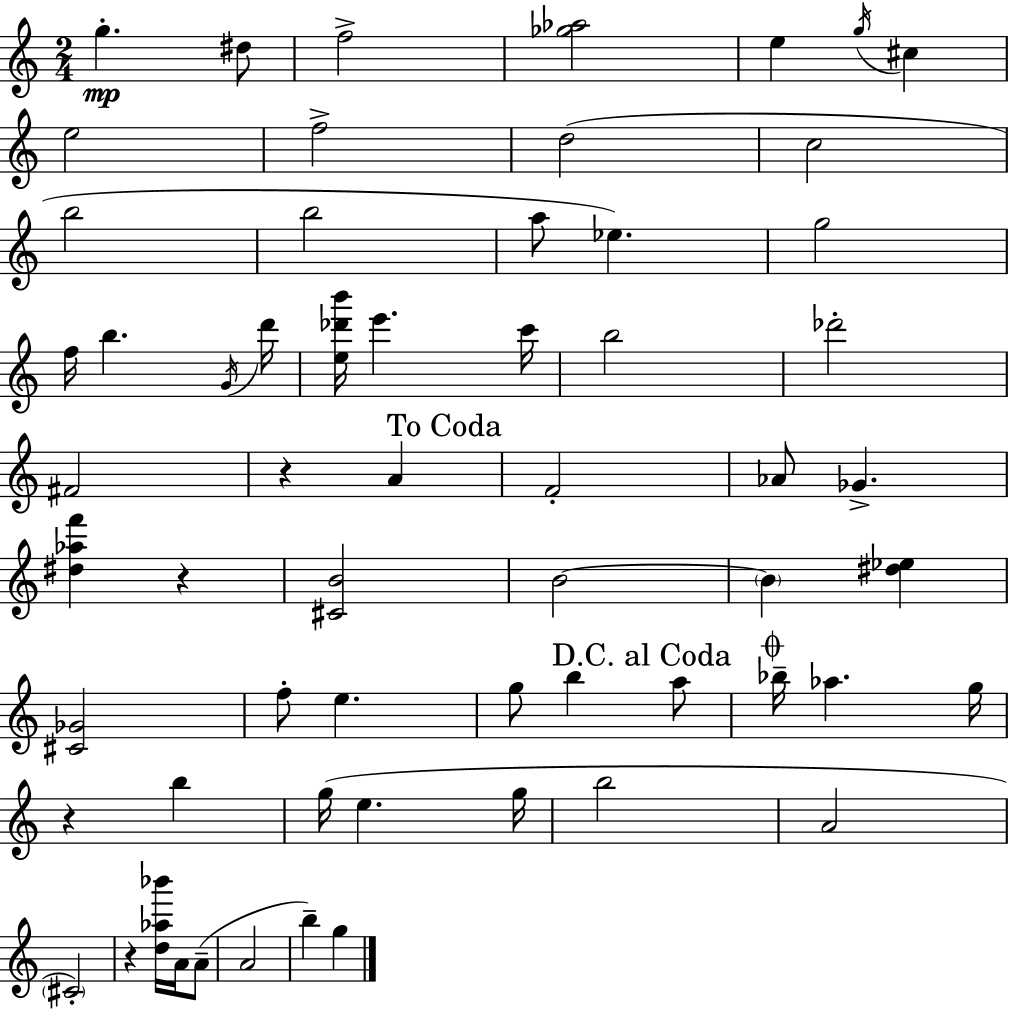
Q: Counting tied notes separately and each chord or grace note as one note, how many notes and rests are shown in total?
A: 61